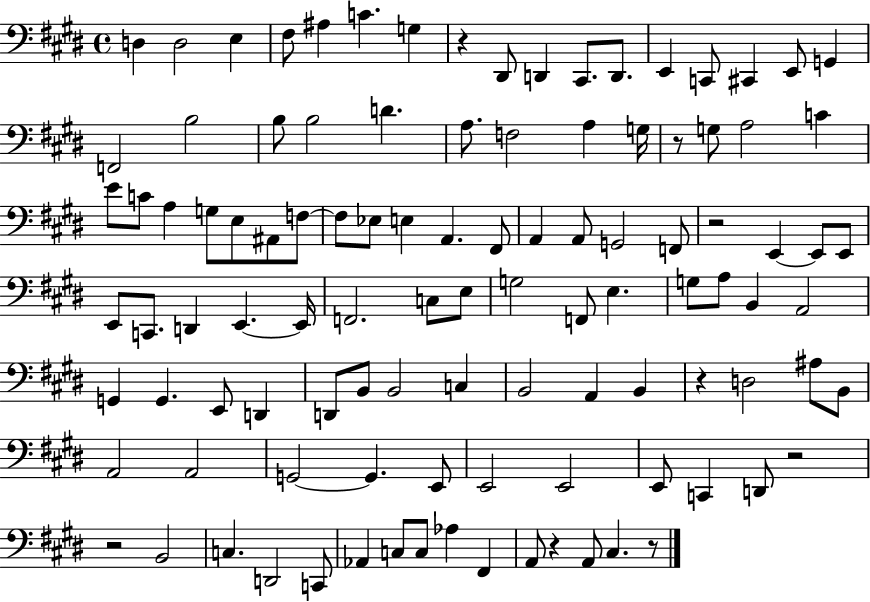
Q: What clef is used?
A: bass